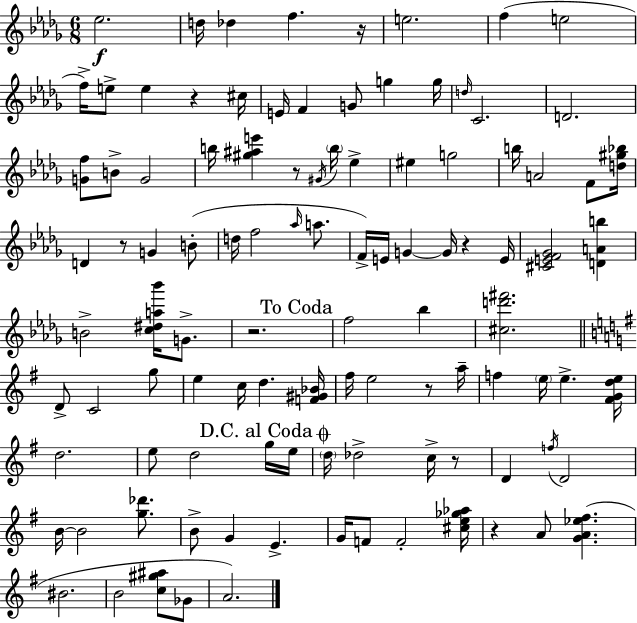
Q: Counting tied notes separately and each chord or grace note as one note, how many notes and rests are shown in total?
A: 104